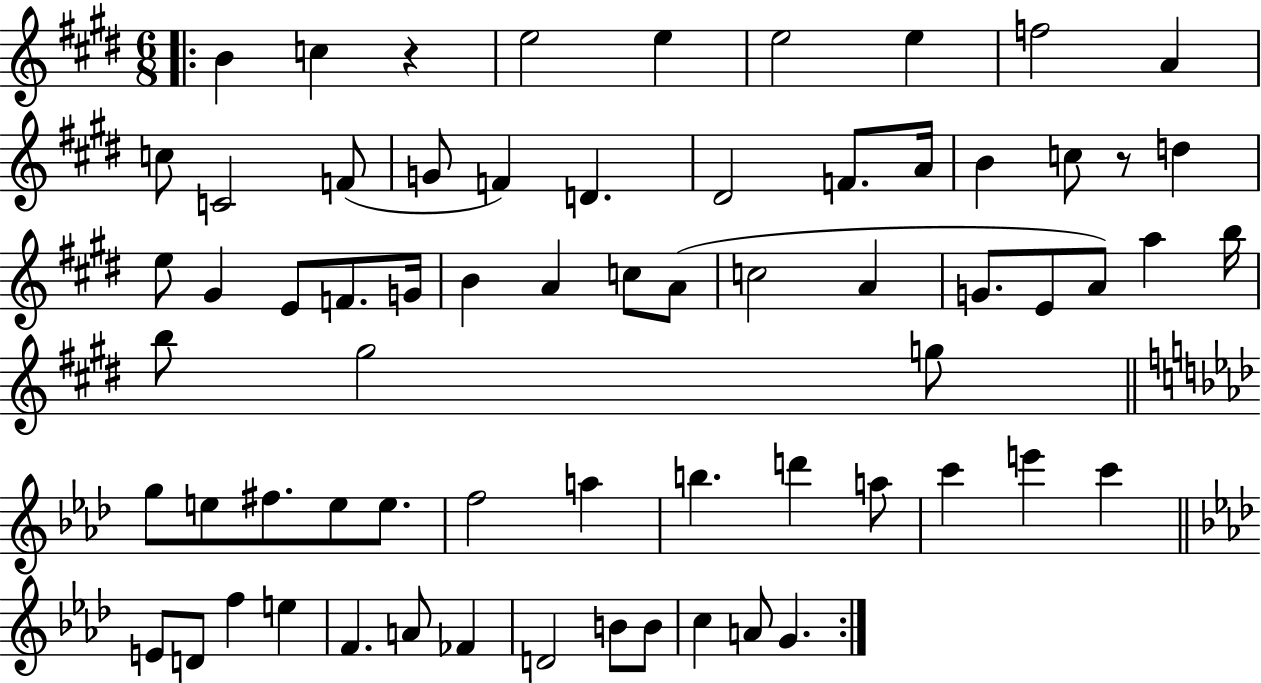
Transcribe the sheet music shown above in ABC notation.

X:1
T:
M:6/8
L:1/8
K:E
|: B2 =c2 z2 | e4 e2 | e4 e2 | =f4 A2 |
=c =C4 (=F | =G =F2) =D3 | D4 =F3/2 A/2 | B2 =c z =d2 |
e G2 E =F3/2 =G/2 | B2 A2 =c (A | =c4 A2 | =G3/2 E A) a2 b/2 |
b g4 =g ||
K:Fm
g =e ^f3/2 =e =e3/2 | f4 =a2 | =b3 =d'2 =a | c'2 =e'2 c'2 ||
K:Ab
=E =D f2 =e2 | F3 =A _F2 | =D4 =B =B | c2 =A G3 :|